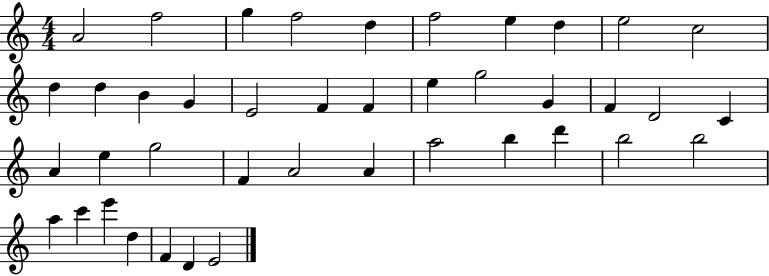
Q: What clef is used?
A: treble